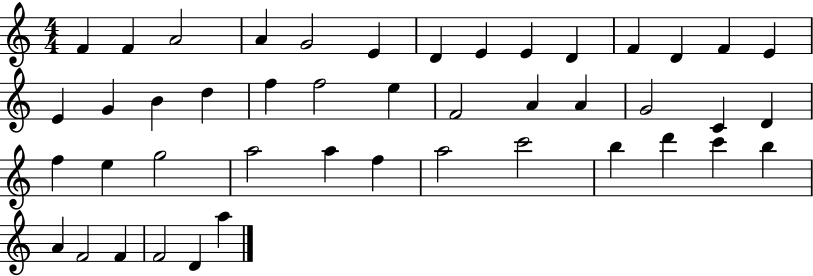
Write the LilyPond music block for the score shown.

{
  \clef treble
  \numericTimeSignature
  \time 4/4
  \key c \major
  f'4 f'4 a'2 | a'4 g'2 e'4 | d'4 e'4 e'4 d'4 | f'4 d'4 f'4 e'4 | \break e'4 g'4 b'4 d''4 | f''4 f''2 e''4 | f'2 a'4 a'4 | g'2 c'4 d'4 | \break f''4 e''4 g''2 | a''2 a''4 f''4 | a''2 c'''2 | b''4 d'''4 c'''4 b''4 | \break a'4 f'2 f'4 | f'2 d'4 a''4 | \bar "|."
}